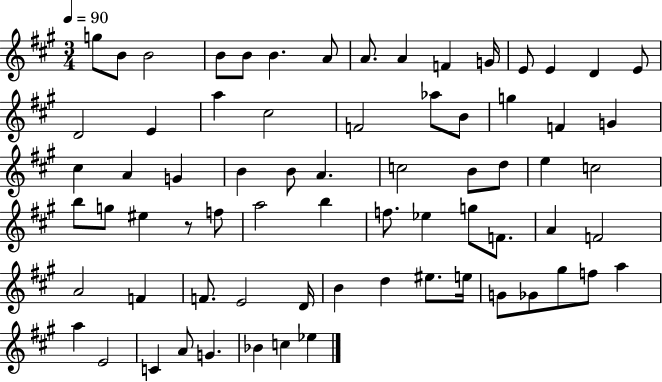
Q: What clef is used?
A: treble